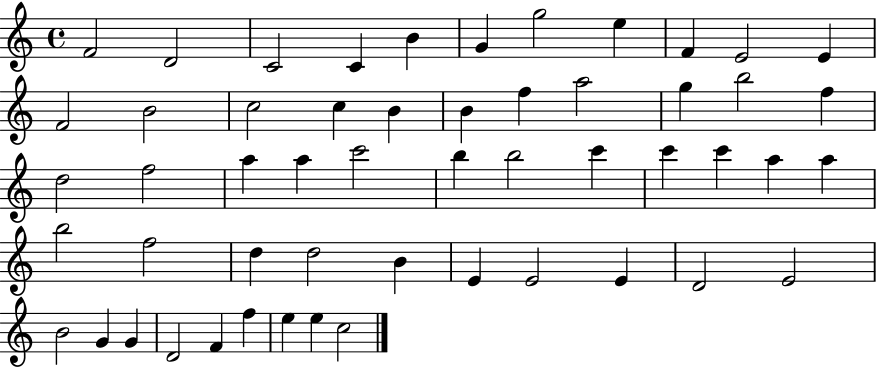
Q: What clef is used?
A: treble